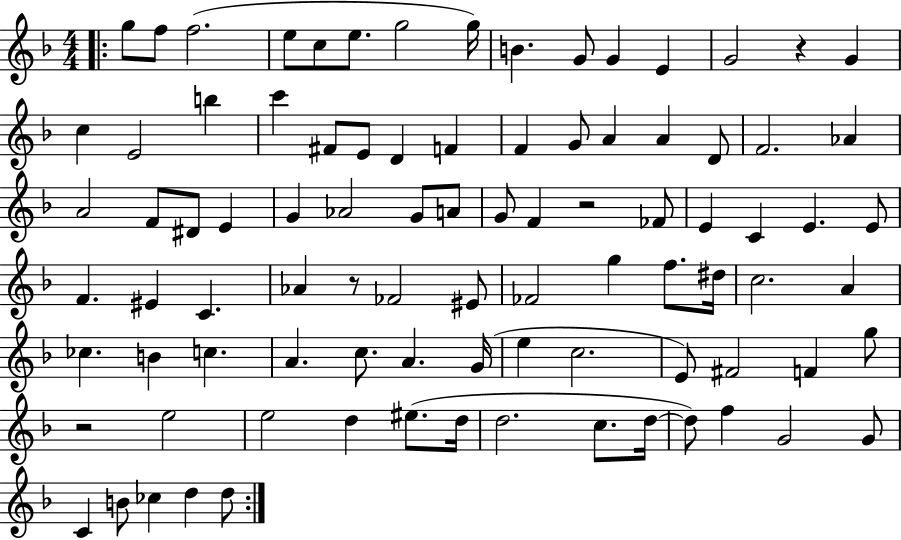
G5/e F5/e F5/h. E5/e C5/e E5/e. G5/h G5/s B4/q. G4/e G4/q E4/q G4/h R/q G4/q C5/q E4/h B5/q C6/q F#4/e E4/e D4/q F4/q F4/q G4/e A4/q A4/q D4/e F4/h. Ab4/q A4/h F4/e D#4/e E4/q G4/q Ab4/h G4/e A4/e G4/e F4/q R/h Fb4/e E4/q C4/q E4/q. E4/e F4/q. E#4/q C4/q. Ab4/q R/e Fb4/h E#4/e Fb4/h G5/q F5/e. D#5/s C5/h. A4/q Cb5/q. B4/q C5/q. A4/q. C5/e. A4/q. G4/s E5/q C5/h. E4/e F#4/h F4/q G5/e R/h E5/h E5/h D5/q E#5/e. D5/s D5/h. C5/e. D5/s D5/e F5/q G4/h G4/e C4/q B4/e Cb5/q D5/q D5/e